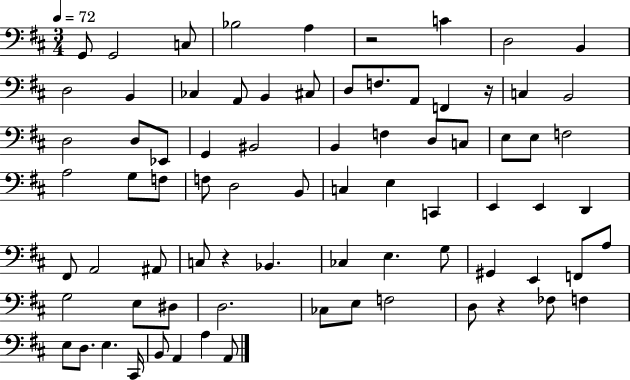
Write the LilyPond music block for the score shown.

{
  \clef bass
  \numericTimeSignature
  \time 3/4
  \key d \major
  \tempo 4 = 72
  g,8 g,2 c8 | bes2 a4 | r2 c'4 | d2 b,4 | \break d2 b,4 | ces4 a,8 b,4 cis8 | d8 f8. a,8 f,4 r16 | c4 b,2 | \break d2 d8 ees,8 | g,4 bis,2 | b,4 f4 d8 c8 | e8 e8 f2 | \break a2 g8 f8 | f8 d2 b,8 | c4 e4 c,4 | e,4 e,4 d,4 | \break fis,8 a,2 ais,8 | c8 r4 bes,4. | ces4 e4. g8 | gis,4 e,4 f,8 a8 | \break g2 e8 dis8 | d2. | ces8 e8 f2 | d8 r4 fes8 f4 | \break e8 d8. e4. cis,16 | b,8 a,4 a4 a,8 | \bar "|."
}